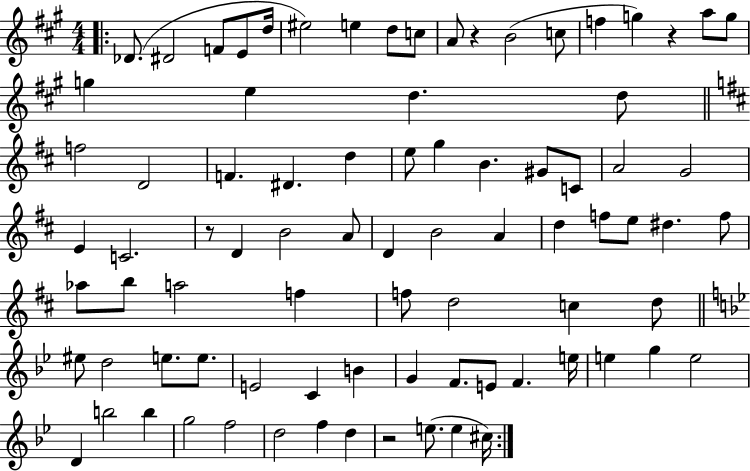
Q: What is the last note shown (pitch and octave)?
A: C#5